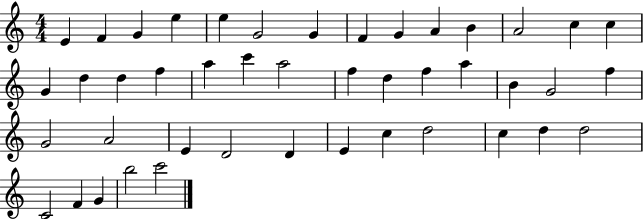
E4/q F4/q G4/q E5/q E5/q G4/h G4/q F4/q G4/q A4/q B4/q A4/h C5/q C5/q G4/q D5/q D5/q F5/q A5/q C6/q A5/h F5/q D5/q F5/q A5/q B4/q G4/h F5/q G4/h A4/h E4/q D4/h D4/q E4/q C5/q D5/h C5/q D5/q D5/h C4/h F4/q G4/q B5/h C6/h